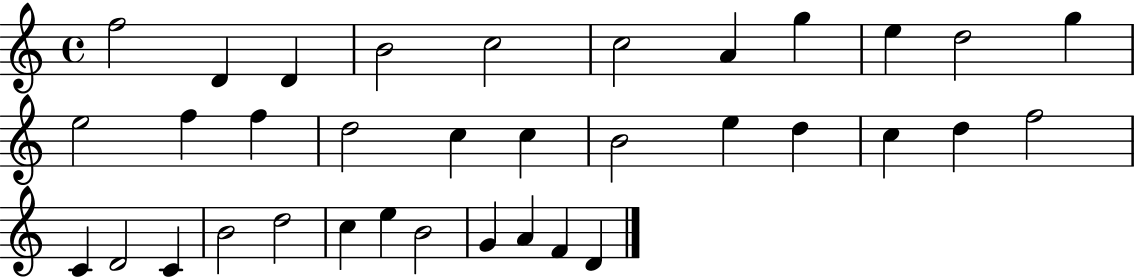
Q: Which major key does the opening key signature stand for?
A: C major